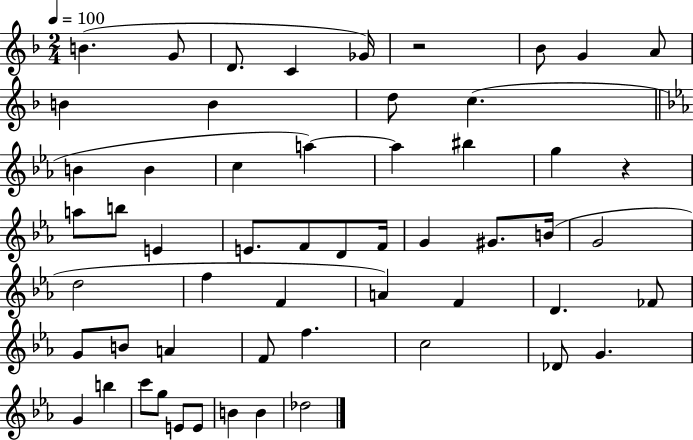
B4/q. G4/e D4/e. C4/q Gb4/s R/h Bb4/e G4/q A4/e B4/q B4/q D5/e C5/q. B4/q B4/q C5/q A5/q A5/q B#5/q G5/q R/q A5/e B5/e E4/q E4/e. F4/e D4/e F4/s G4/q G#4/e. B4/s G4/h D5/h F5/q F4/q A4/q F4/q D4/q. Fb4/e G4/e B4/e A4/q F4/e F5/q. C5/h Db4/e G4/q. G4/q B5/q C6/e G5/e E4/e E4/e B4/q B4/q Db5/h